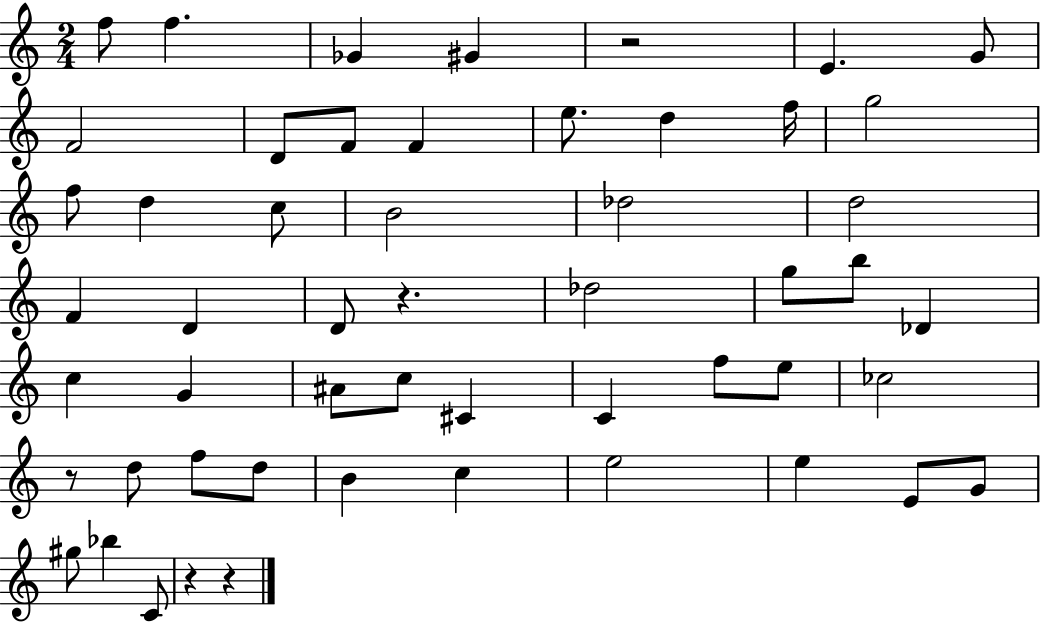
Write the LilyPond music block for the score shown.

{
  \clef treble
  \numericTimeSignature
  \time 2/4
  \key c \major
  f''8 f''4. | ges'4 gis'4 | r2 | e'4. g'8 | \break f'2 | d'8 f'8 f'4 | e''8. d''4 f''16 | g''2 | \break f''8 d''4 c''8 | b'2 | des''2 | d''2 | \break f'4 d'4 | d'8 r4. | des''2 | g''8 b''8 des'4 | \break c''4 g'4 | ais'8 c''8 cis'4 | c'4 f''8 e''8 | ces''2 | \break r8 d''8 f''8 d''8 | b'4 c''4 | e''2 | e''4 e'8 g'8 | \break gis''8 bes''4 c'8 | r4 r4 | \bar "|."
}